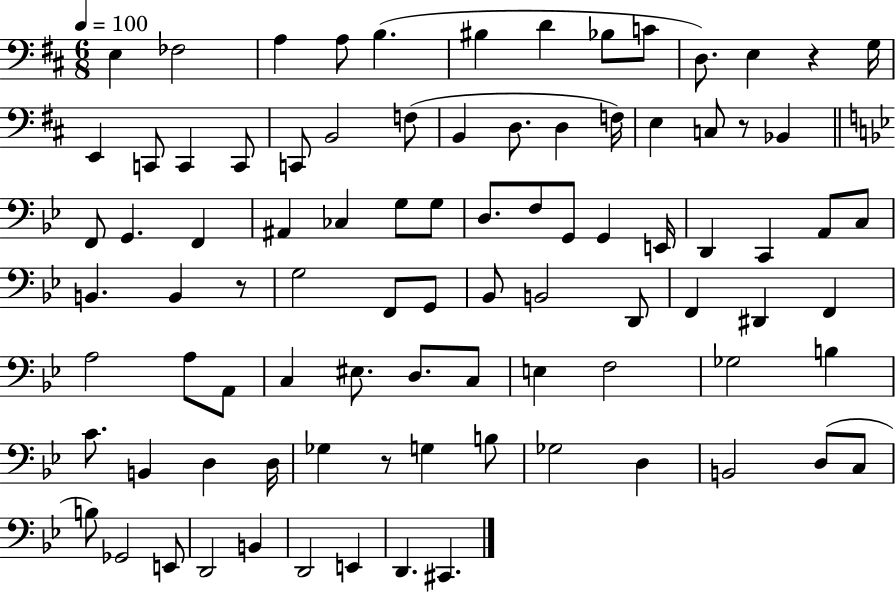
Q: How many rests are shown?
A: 4